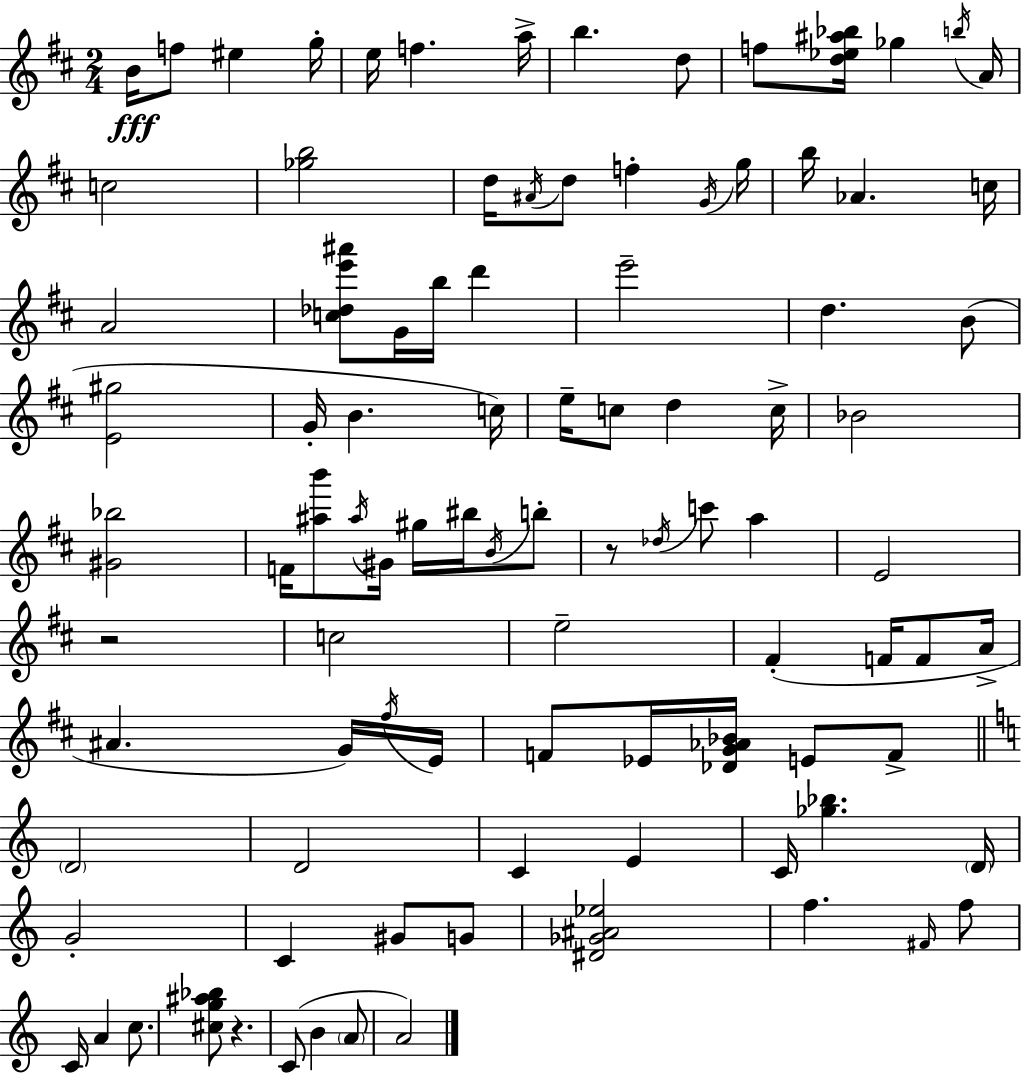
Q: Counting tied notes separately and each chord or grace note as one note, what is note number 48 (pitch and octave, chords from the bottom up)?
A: G#5